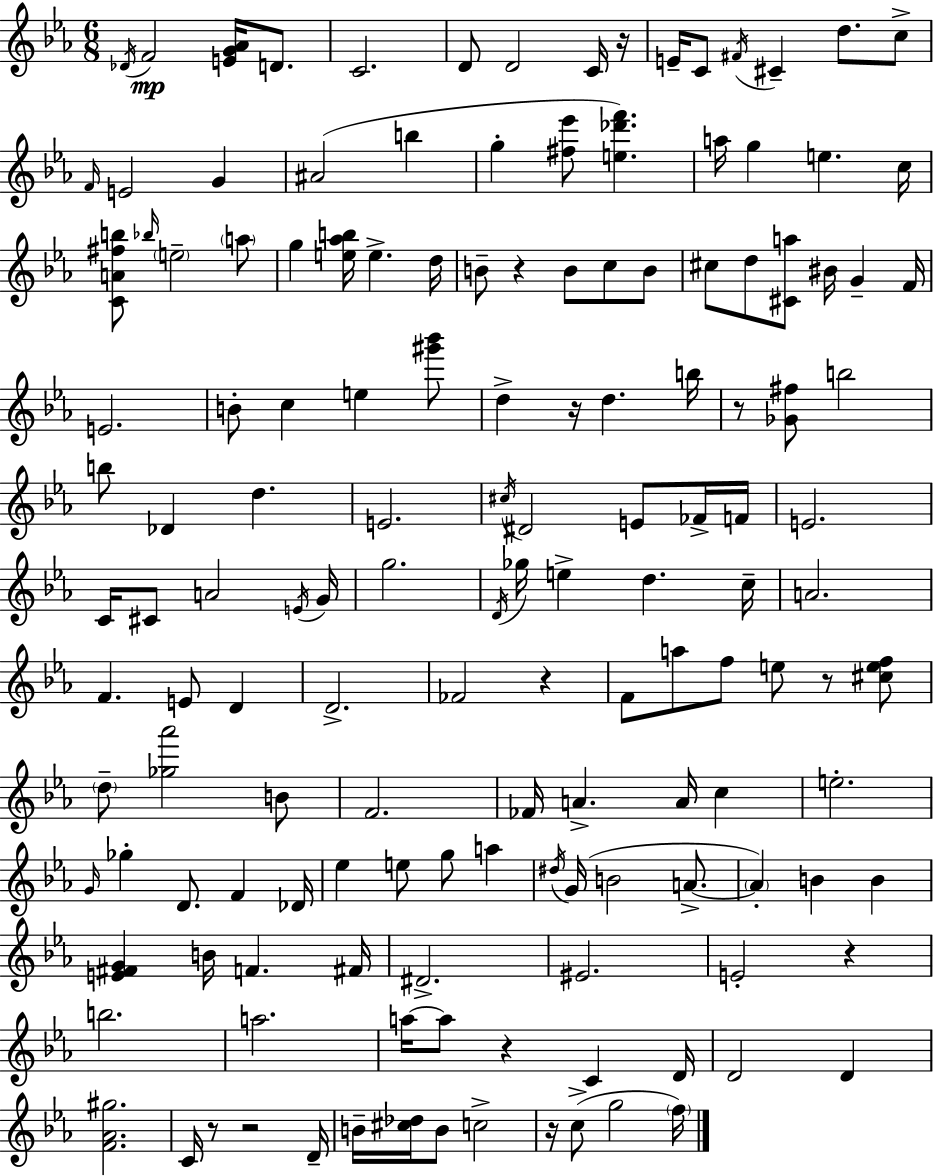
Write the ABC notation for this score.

X:1
T:
M:6/8
L:1/8
K:Cm
{/_D/2} !mp!F4 [=EGA]/2 =D3/2 | C6 | D D4 C/2 z/2 | !tenuto!=E/2 C {/^F/2} !tenuto!^C2 d3/2 !accent!=c |
{F/2} =E4 G2 | (^A4 =b2 | .g2 [^fe'] [=e_d'=f']3) | =a/2 g2 =e3 c/2 |
[C=A^f=b] {_b/2} !tenuto!=e4 =a | g2 [=ea=b]/2 !accent!=e3 d/2 | !tenuto!=B z2 =B c =B | ^c d [^C=a] ^B/2 !tenuto!G2 F/2 |
=E6 | .=B c2 =e2 [^g'_b'] | !accent!d2 z/2 d3 =b/2 | z [_G^f] =b4 |
=b _D2 =d3 | =E6 | {/^c/2} ^D4 =E !accent!_F/2 =F/2 | =E6 |
C/2 ^C =A4 {/=E/2} G/2 | g6 | {/D/2} _g/2 !accent!=e2 d3 !tenuto!c/2 | =A6 |
F3 =E D2 | !accent!D6 | _F4 z2 | F =a f =e z [^c=ef] |
!tenuto!d [_ga']4 =B | F6 | _F/2 !accent!=A3 =A/2 c2 | .=e6 |
{G/2} ._g2 D3/2 F2 _D/2 | e2 =e g =a2 | {/^d/2} (G/2 =B4 !accent!=A3/2- | .=A2) =B2 =B2 |
[=E^FG]2 =B/2 =F3 ^F/2 | !accent!^D6 | ^E6 | .=E4 z2 |
=b6 | =a6 | =a/2- =a z2 C2 D/2 | D4 D2 |
[FA^g]6 | C/2 z z4 !tenuto!D/2 | !tenuto!=B/2 [^c_d]/2 =B !accent!=c4 | z/2 (!accent!c g4 f/2) |]